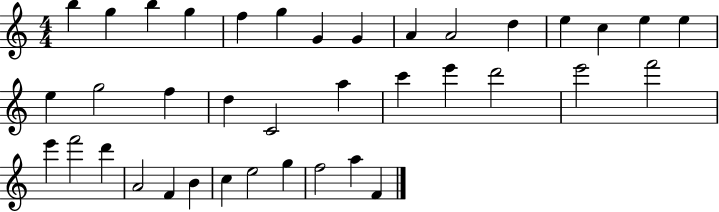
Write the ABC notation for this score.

X:1
T:
M:4/4
L:1/8
K:C
b2 g2 b2 g2 | f2 g2 G2 G2 | A2 A4 d2 | e2 c2 e2 e2 |
e2 g4 f2 | d2 C4 a2 | c'2 e'2 d'4 | e'4 f'4 |
e'2 f'4 d'2 | A4 F2 B2 | c2 e4 g2 | f4 a2 F2 |]